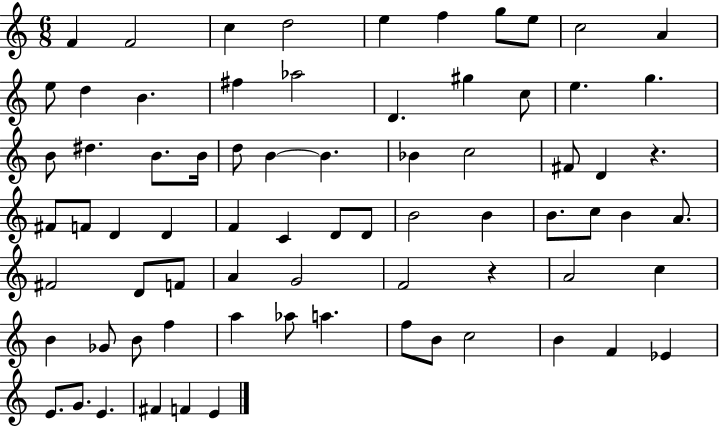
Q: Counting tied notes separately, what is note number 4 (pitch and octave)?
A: D5